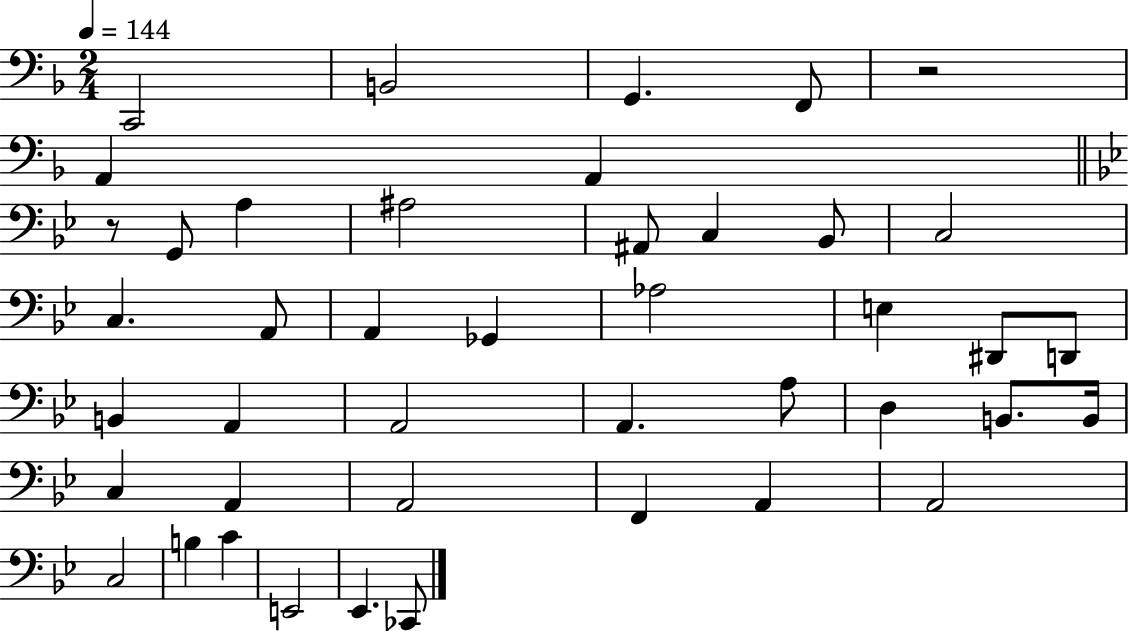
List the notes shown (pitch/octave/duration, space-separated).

C2/h B2/h G2/q. F2/e R/h A2/q A2/q R/e G2/e A3/q A#3/h A#2/e C3/q Bb2/e C3/h C3/q. A2/e A2/q Gb2/q Ab3/h E3/q D#2/e D2/e B2/q A2/q A2/h A2/q. A3/e D3/q B2/e. B2/s C3/q A2/q A2/h F2/q A2/q A2/h C3/h B3/q C4/q E2/h Eb2/q. Cb2/e